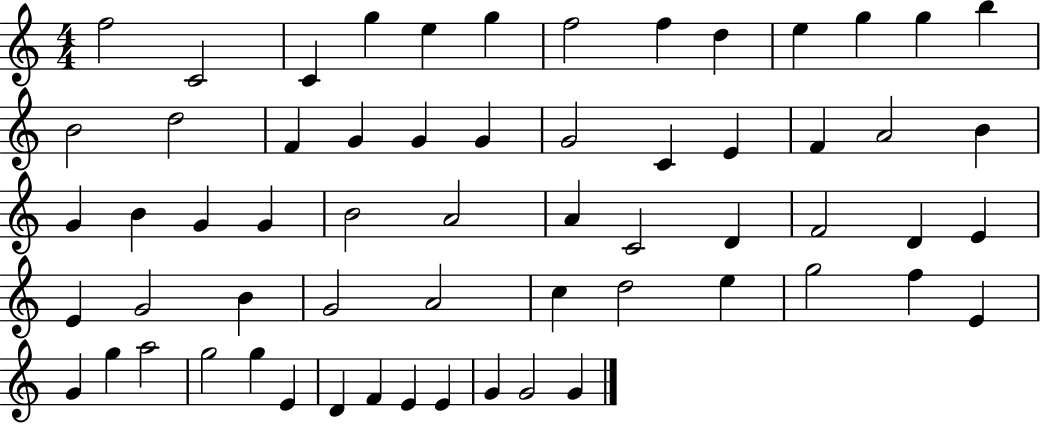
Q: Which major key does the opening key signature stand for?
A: C major